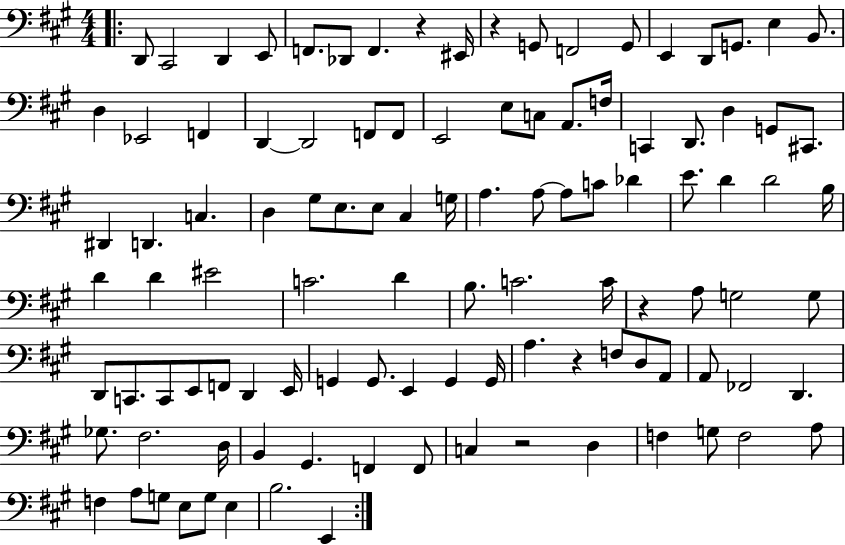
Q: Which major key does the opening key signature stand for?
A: A major